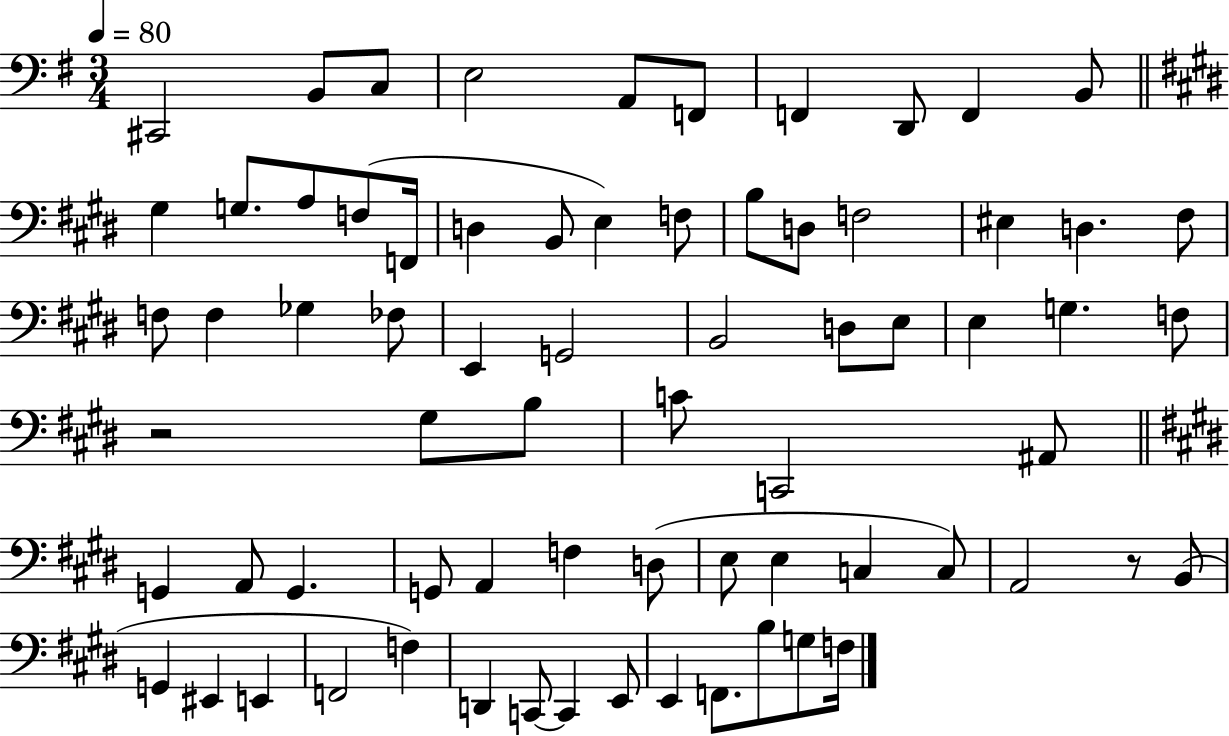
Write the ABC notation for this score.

X:1
T:
M:3/4
L:1/8
Q:1/4=80
K:G clef=bass
^C,,4 B,, =C, | E,4 A,, =F,, | =F,,2 D,, =F,,2 B,, ||
K:E clef=bass
G,2 =G,3/2 A, (=F, =F,,/2 | =D,2 B,, E,2) =F, | B, =D, =F,4 | ^E,2 =D,3 F, |
=F, =F,2 _G,2 _F, | E,,2 =G,,4 | B,,4 =D, E, | E,2 =G,3 =F, |
z4 G, B, | =C =C,,4 ^A,, ||
K:E clef=bass
=G,,2 A,, =G,,3 | =G,, A,,2 =F,2 (=D, | E, E,2 =C,2 =C,) | A,,4 z (B,, |
=G,,2 ^E,,2 =E,,2 | =F,,4 =F,2) | =D,,2 =C,,- =C,,2 E,, | E,,2 =F,,3/2 B, =G, =F,/2 |]